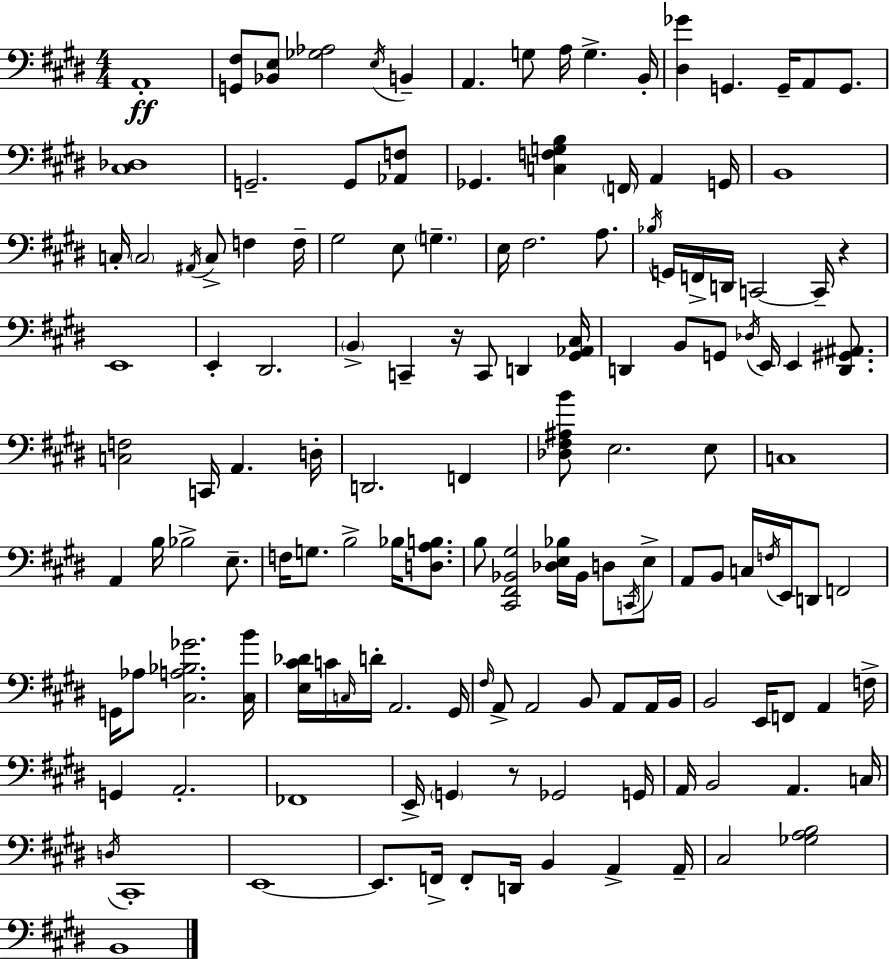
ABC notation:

X:1
T:
M:4/4
L:1/8
K:E clef=bass
!ff!.A,,8 | [=G,,F,] [_B,,E,] [_G,_A,]4 {/E,/2} !tenuto!=B,,2 | A,,3 =G, A,/2 !accent!=G,3 .B,,/2 | [D,_G]2 =G,,3 !tenuto!=G,,/2 A,, =G,,3/2 |
[C,_D,]8 | !tenuto!=G,,6 =G,, [_A,,=F,] | _G,,3 [=C,=F,=G,B,]2 =F,,/2 A,,2 =G,,/2 | B,,8 |
.=C,/2 =C,4 {/^A,,/2} !accent!=C, =F,2 !tenuto!=F,/2 | G,4 E, !tenuto!=G,3 | E,/2 F,6 A,3/2 | {/_B,/2} =G,,/2 !accent!=F,,/2 =D,,/2 =C,,4- !tenuto!=C,,/2 z2 |
E,,8 | .E,,2 D,,6 | !accent!B,,2 !tenuto!=C,,2 z/2 =C,, =D,,2 [G,,_A,,^C,]/2 | =D,,2 B,, =G,, {/_D,/2} E,,/2 E,,2 [=D,,^G,,^A,,]3/2 |
[=C,=F,]4 =C,,/2 A,,3 .=D,/2 | =D,,6 =F,,2 | [_D,F,^A,B] E,6 E, | =C,8 |
A,,2 B,/2 !accent!_B,4 !tenuto!E,3/2 | =F,/2 =G,3/2 !accent!B,4 _B,/2 [=D,A,=B,]3/2 | B, [C,,F,,_B,,G,]4 [_D,E,_B,]/2 _B,,/2 =D, {/=C,,/2} !accent!E, | A,, B,, =C,/2 {/=F,/2} E,,/2 =D,, =F,,4 |
=G,,/2 _A, [C,=A,_B,_G]6 [C,=B]/2 | [E,C_D]/2 =C/2 {=C,/2} .=D/2 A,,6 G,,/2 | {F,/2} !accent!A,, A,,4 B,, A,, A,,/2 B,,/2 | B,,4 E,,/2 =F,, A,,2 !accent!=F,/2 |
=G,,2 .A,,6 | _F,,8 | !accent!E,,/2 =G,,2 z _G,,4 =G,,/2 | A,,/2 B,,4 A,,3 =C,/2 |
{/=D,/2} .C,,8 | E,,8- | E,,3/2 !accent!=F,,/2 .=F,, =D,,/2 B,,2 !accent!A,,2 !tenuto!A,,/2 | C,4 [_G,A,B,]4 |
B,,8 |]